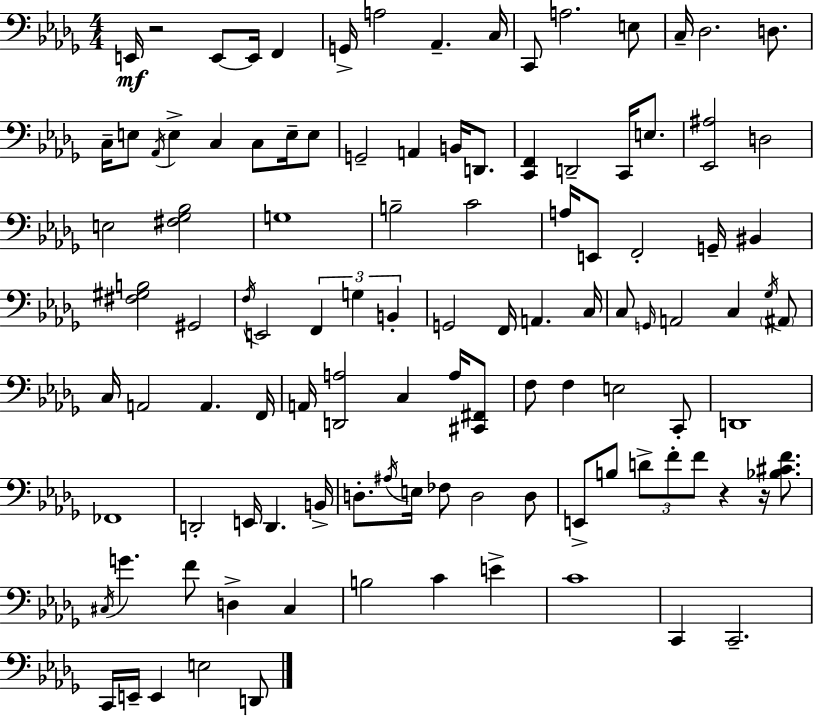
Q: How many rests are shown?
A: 3